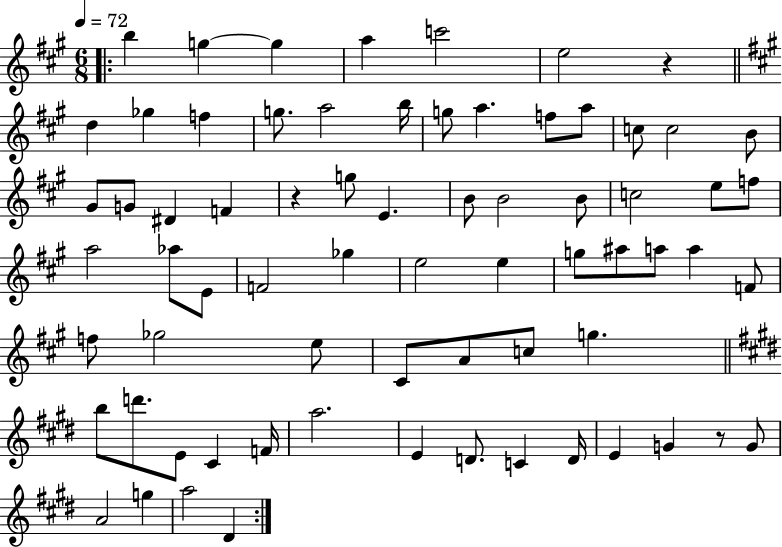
X:1
T:
M:6/8
L:1/8
Q:1/4=72
K:A
|: b2 =g2- =g2 | a2 =c'4 | e4 z2 ||
K:A
d2 _g2 =f2 | =g3/2 a4 b/2 | =g a3 =f a | =c =c4 B |
G =G ^D2 =F2 | z2 =g E3 | B B4 B | =c4 e =f |
a4 _a E | =F4 _g2 | e4 e2 | =g ^a =a =a2 =F |
=f _g4 e | C A =c =g3 ||
K:E
b =d'3/2 E C2 =F/2 | a6 | E2 =D3/2 =C2 =D/2 | E2 =G2 z =G |
A4 =g2 | a4 D2 :|